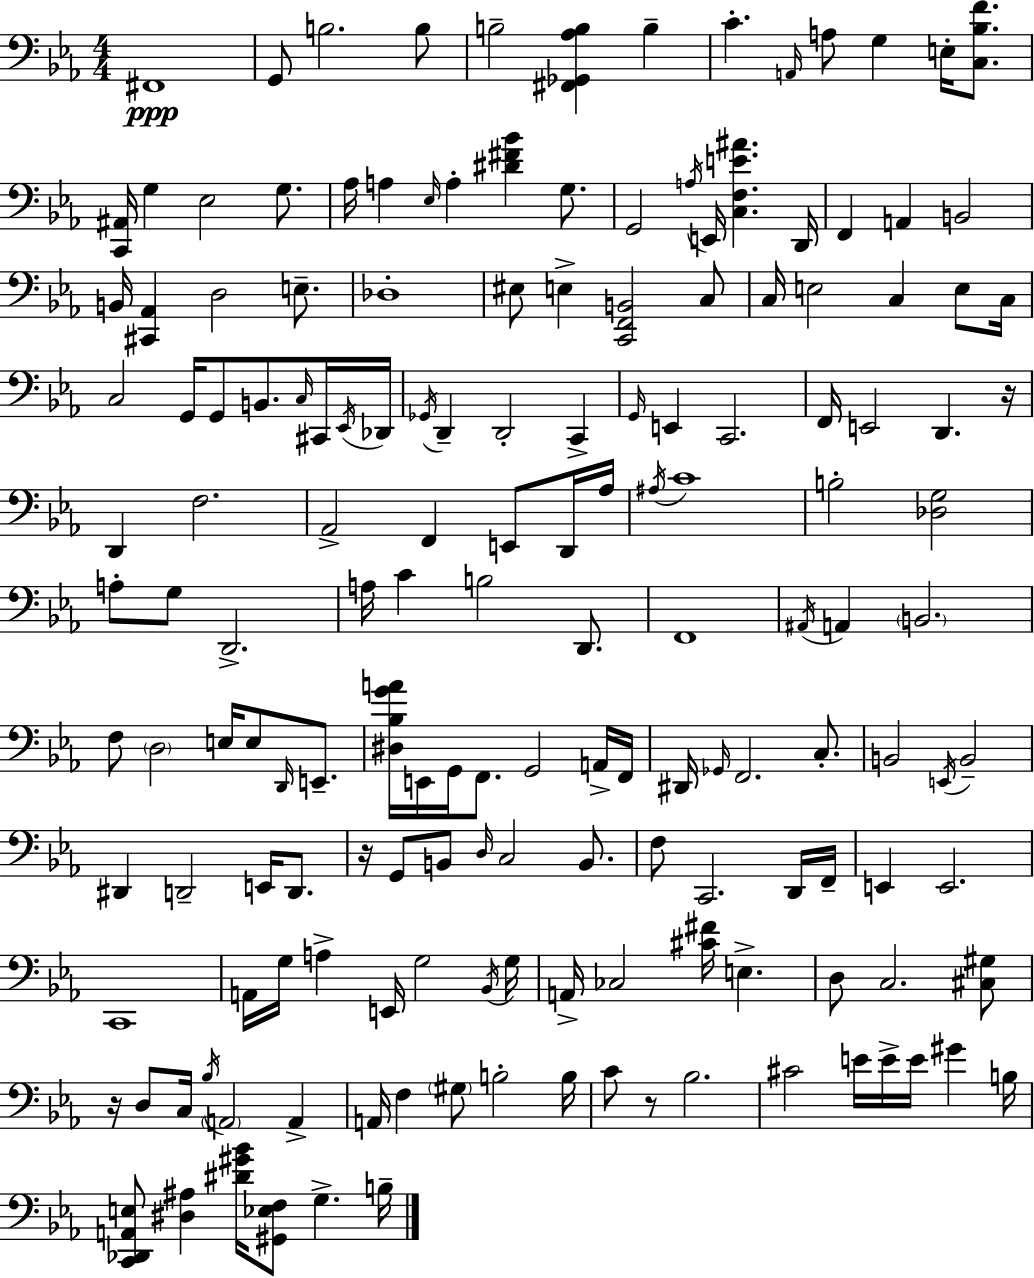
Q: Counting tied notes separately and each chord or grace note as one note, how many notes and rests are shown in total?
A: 163